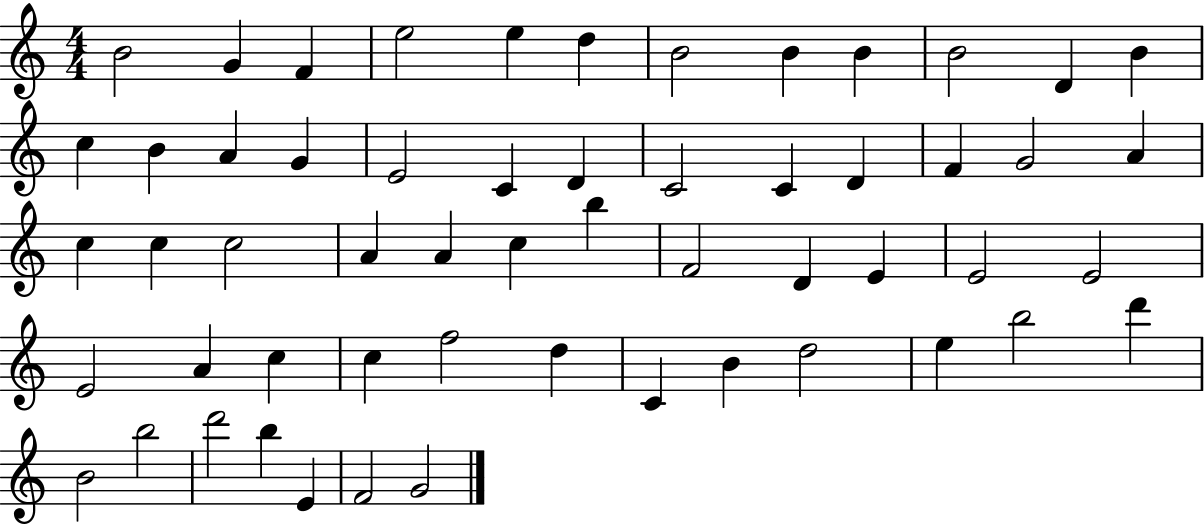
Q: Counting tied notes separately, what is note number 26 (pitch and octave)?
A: C5